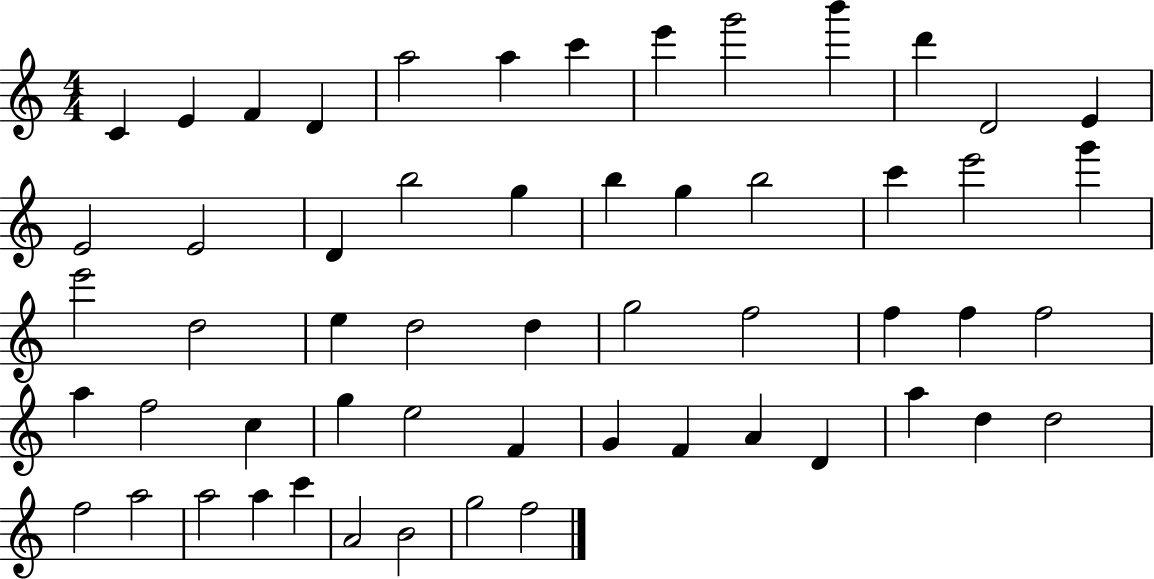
C4/q E4/q F4/q D4/q A5/h A5/q C6/q E6/q G6/h B6/q D6/q D4/h E4/q E4/h E4/h D4/q B5/h G5/q B5/q G5/q B5/h C6/q E6/h G6/q E6/h D5/h E5/q D5/h D5/q G5/h F5/h F5/q F5/q F5/h A5/q F5/h C5/q G5/q E5/h F4/q G4/q F4/q A4/q D4/q A5/q D5/q D5/h F5/h A5/h A5/h A5/q C6/q A4/h B4/h G5/h F5/h